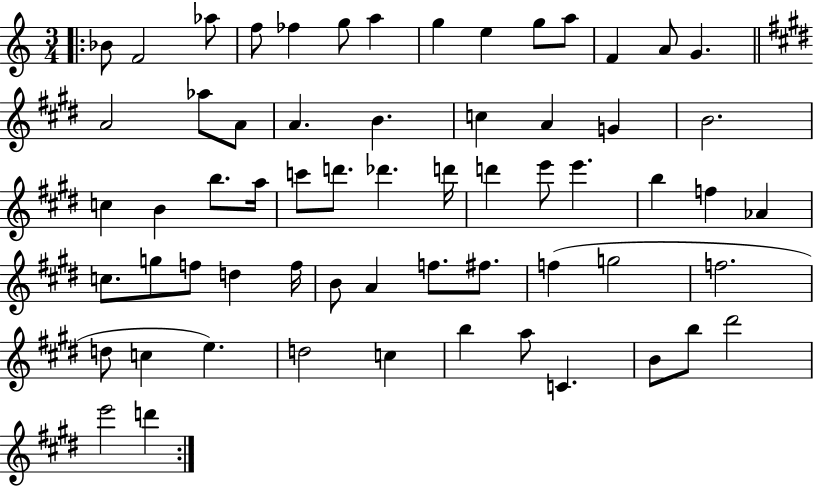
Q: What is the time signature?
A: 3/4